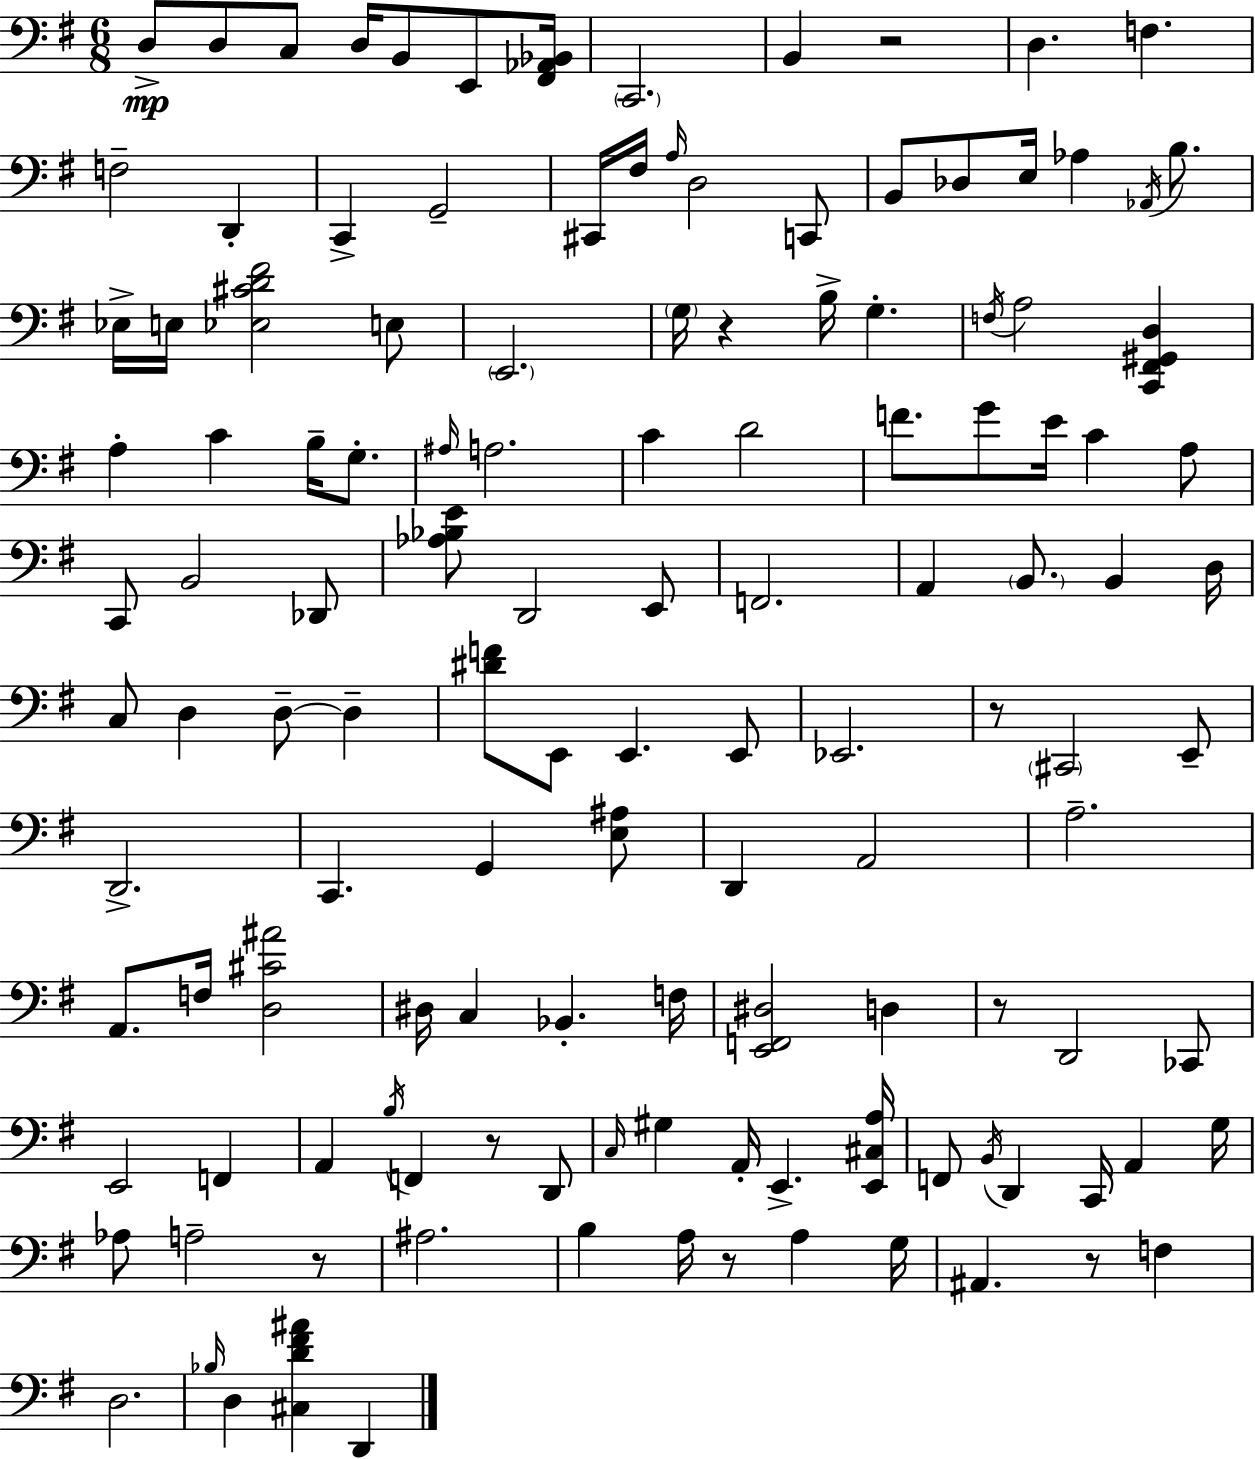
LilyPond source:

{
  \clef bass
  \numericTimeSignature
  \time 6/8
  \key g \major
  d8->\mp d8 c8 d16 b,8 e,8 <fis, aes, bes,>16 | \parenthesize c,2. | b,4 r2 | d4. f4. | \break f2-- d,4-. | c,4-> g,2-- | cis,16 fis16 \grace { a16 } d2 c,8 | b,8 des8 e16 aes4 \acciaccatura { aes,16 } b8. | \break ees16-> e16 <ees cis' d' fis'>2 e8 | \parenthesize e,2. | \parenthesize g16 r4 b16-> g4.-. | \acciaccatura { f16 } a2 <c, fis, gis, d>4 | \break a4-. c'4 b16-- g8.-. | \grace { ais16 } a2. | c'4 d'2 | f'8. g'8 e'16 c'4 a8 | \break c,8 b,2 des,8 | <aes bes e'>8 d,2 e,8 | f,2. | a,4 \parenthesize b,8. b,4 d16 | \break c8 d4 d8--~ d4-- | <dis' f'>8 e,8 e,4. e,8 | ees,2. | r8 \parenthesize cis,2 e,8-- | \break d,2.-> | c,4. g,4 <e ais>8 | d,4 a,2 | a2.-- | \break a,8. f16 <d cis' ais'>2 | dis16 c4 bes,4.-. f16 | <e, f, dis>2 d4 | r8 d,2 ces,8 | \break e,2 f,4 | a,4 \acciaccatura { b16 } f,4 r8 d,8 | \grace { c16 } gis4 a,16-. e,4.-> <e, cis a>16 | f,8 \acciaccatura { b,16 } d,4 c,16 a,4 g16 | \break aes8 a2-- r8 | ais2. | b4 a16 r8 a4 g16 | ais,4. r8 f4 | \break d2. | \grace { bes16 } d4 <cis d' fis' ais'>4 d,4 | \bar "|."
}